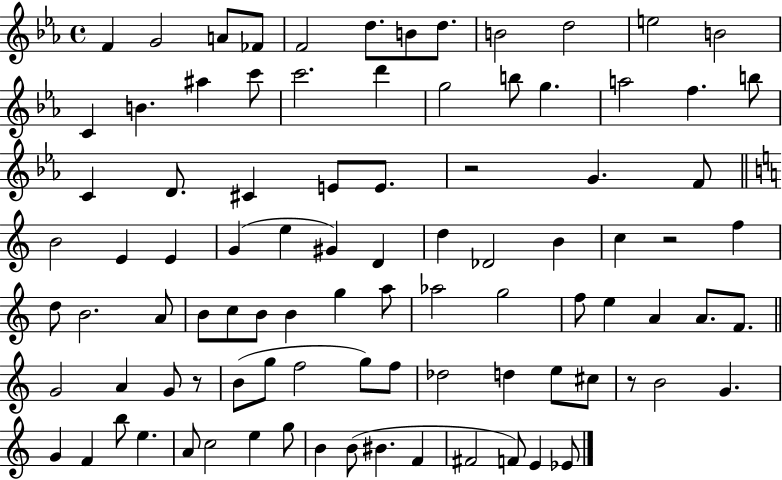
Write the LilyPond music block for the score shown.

{
  \clef treble
  \time 4/4
  \defaultTimeSignature
  \key ees \major
  f'4 g'2 a'8 fes'8 | f'2 d''8. b'8 d''8. | b'2 d''2 | e''2 b'2 | \break c'4 b'4. ais''4 c'''8 | c'''2. d'''4 | g''2 b''8 g''4. | a''2 f''4. b''8 | \break c'4 d'8. cis'4 e'8 e'8. | r2 g'4. f'8 | \bar "||" \break \key c \major b'2 e'4 e'4 | g'4( e''4 gis'4) d'4 | d''4 des'2 b'4 | c''4 r2 f''4 | \break d''8 b'2. a'8 | b'8 c''8 b'8 b'4 g''4 a''8 | aes''2 g''2 | f''8 e''4 a'4 a'8. f'8. | \break \bar "||" \break \key c \major g'2 a'4 g'8 r8 | b'8( g''8 f''2 g''8) f''8 | des''2 d''4 e''8 cis''8 | r8 b'2 g'4. | \break g'4 f'4 b''8 e''4. | a'8 c''2 e''4 g''8 | b'4 b'8( bis'4. f'4 | fis'2 f'8) e'4 ees'8 | \break \bar "|."
}